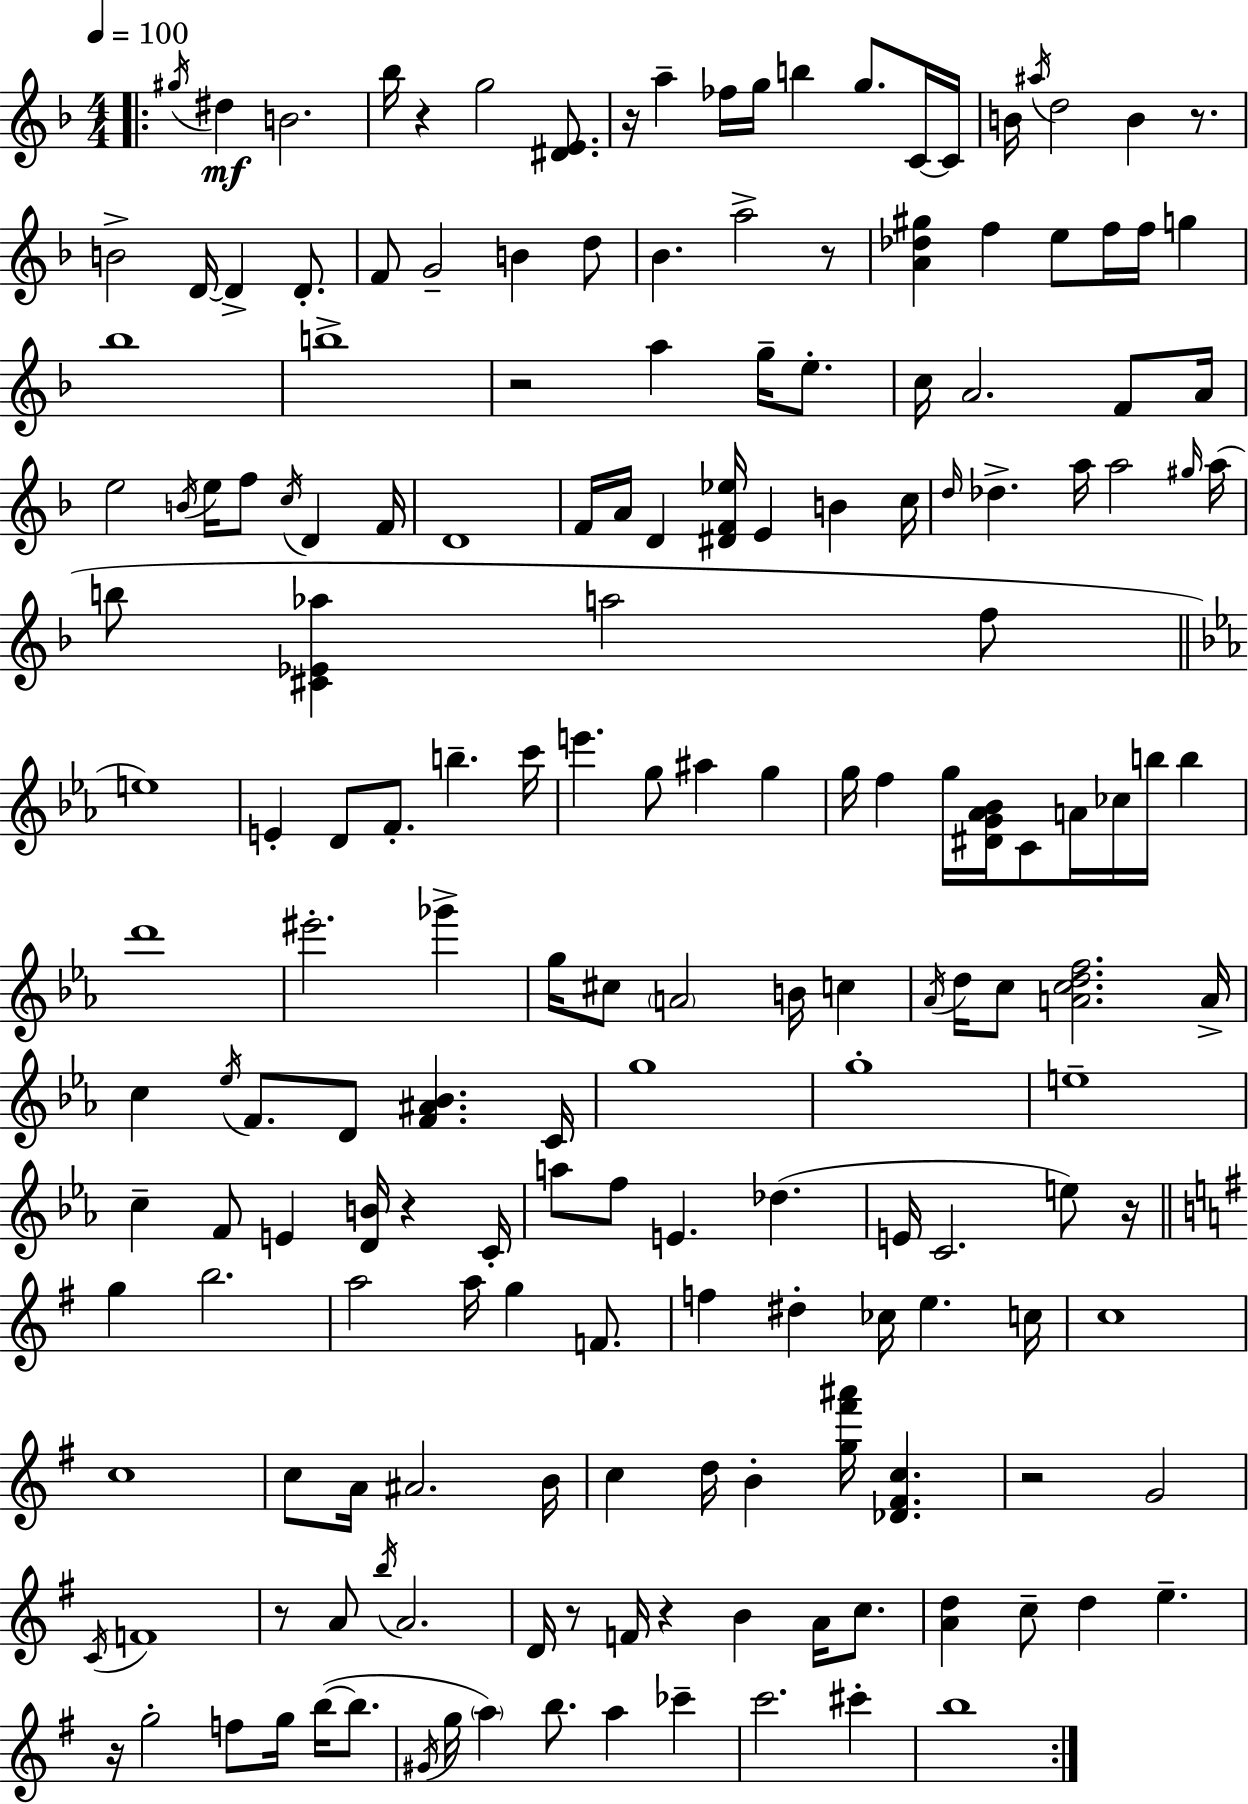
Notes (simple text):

{G#5/s} D#5/q B4/h. Bb5/s R/q G5/h [D#4,E4]/e. R/s A5/q Fb5/s G5/s B5/q G5/e. C4/s C4/s B4/s {A#5/s} D5/h B4/q R/e. B4/h D4/s D4/q D4/e. F4/e G4/h B4/q D5/e Bb4/q. A5/h R/e [A4,Db5,G#5]/q F5/q E5/e F5/s F5/s G5/q Bb5/w B5/w R/h A5/q G5/s E5/e. C5/s A4/h. F4/e A4/s E5/h {B4/s} E5/s F5/e {C5/s} D4/q F4/s D4/w F4/s A4/s D4/q [D#4,F4,Eb5]/s E4/q B4/q C5/s {D5/s} Db5/q. A5/s A5/h {G#5/s} A5/s B5/e [C#4,Eb4,Ab5]/q A5/h F5/e E5/w E4/q D4/e F4/e. B5/q. C6/s E6/q. G5/e A#5/q G5/q G5/s F5/q G5/s [D#4,G4,Ab4,Bb4]/s C4/e A4/s Cb5/s B5/s B5/q D6/w E#6/h. Gb6/q G5/s C#5/e A4/h B4/s C5/q {Ab4/s} D5/s C5/e [A4,C5,D5,F5]/h. A4/s C5/q {Eb5/s} F4/e. D4/e [F4,A#4,Bb4]/q. C4/s G5/w G5/w E5/w C5/q F4/e E4/q [D4,B4]/s R/q C4/s A5/e F5/e E4/q. Db5/q. E4/s C4/h. E5/e R/s G5/q B5/h. A5/h A5/s G5/q F4/e. F5/q D#5/q Cb5/s E5/q. C5/s C5/w C5/w C5/e A4/s A#4/h. B4/s C5/q D5/s B4/q [G5,F#6,A#6]/s [Db4,F#4,C5]/q. R/h G4/h {C4/s} F4/w R/e A4/e {B5/s} A4/h. D4/s R/e F4/s R/q B4/q A4/s C5/e. [A4,D5]/q C5/e D5/q E5/q. R/s G5/h F5/e G5/s B5/s B5/e. {G#4/s} G5/s A5/q B5/e. A5/q Cb6/q C6/h. C#6/q B5/w